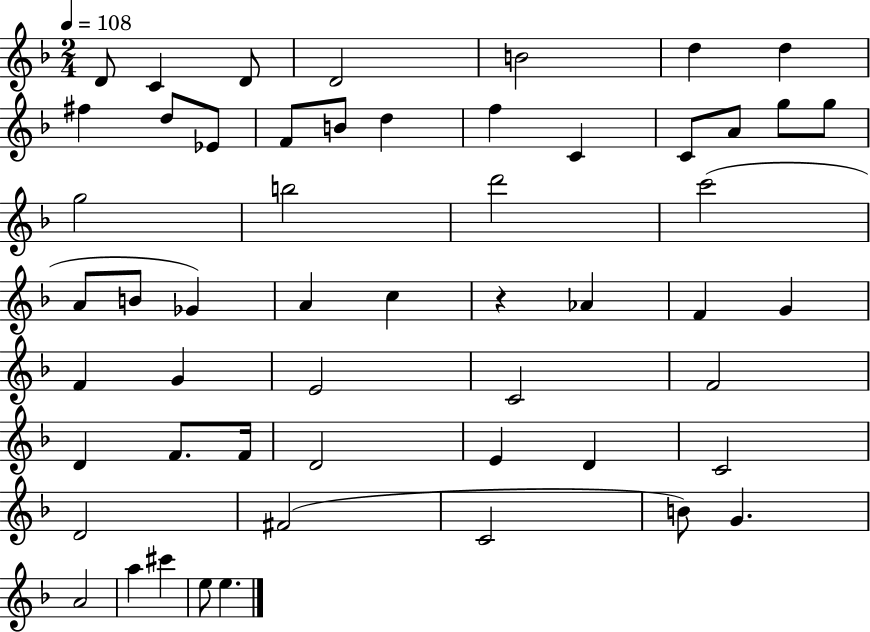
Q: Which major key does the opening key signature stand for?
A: F major